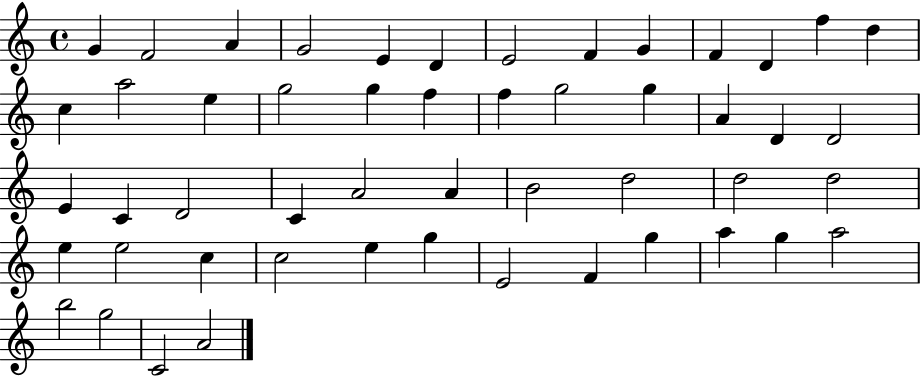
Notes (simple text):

G4/q F4/h A4/q G4/h E4/q D4/q E4/h F4/q G4/q F4/q D4/q F5/q D5/q C5/q A5/h E5/q G5/h G5/q F5/q F5/q G5/h G5/q A4/q D4/q D4/h E4/q C4/q D4/h C4/q A4/h A4/q B4/h D5/h D5/h D5/h E5/q E5/h C5/q C5/h E5/q G5/q E4/h F4/q G5/q A5/q G5/q A5/h B5/h G5/h C4/h A4/h